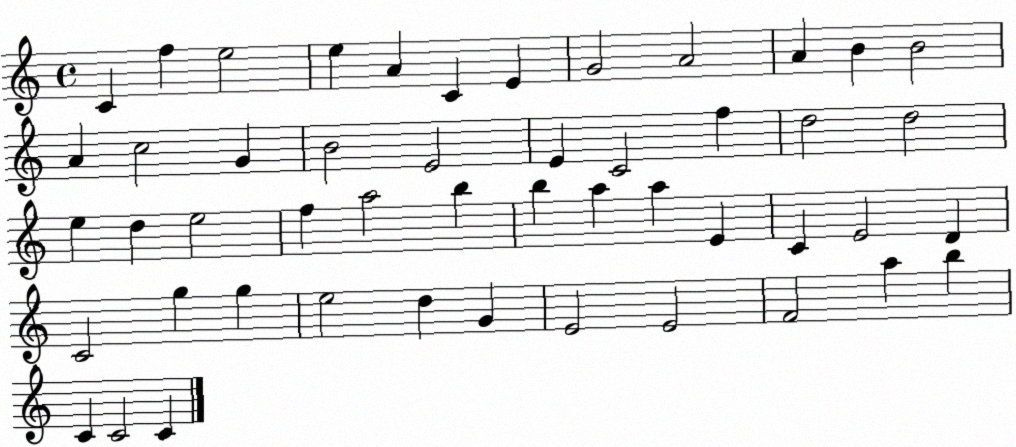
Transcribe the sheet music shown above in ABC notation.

X:1
T:
M:C
L:1/8
K:C
C2 f2 e4 | e2 A2 C2 E2 | G4 A4 | A2 B2 B4 |
A2 c4 G2 | B4 E4 | E2 C4 f2 | d4 d4 |
e2 d2 e4 | f2 a4 b2 | b2 a2 a2 E2 | C2 E4 D2 |
C4 g2 g2 | e4 d2 G2 | E4 E4 | F4 a2 b2 |
C2 C4 C2 |]